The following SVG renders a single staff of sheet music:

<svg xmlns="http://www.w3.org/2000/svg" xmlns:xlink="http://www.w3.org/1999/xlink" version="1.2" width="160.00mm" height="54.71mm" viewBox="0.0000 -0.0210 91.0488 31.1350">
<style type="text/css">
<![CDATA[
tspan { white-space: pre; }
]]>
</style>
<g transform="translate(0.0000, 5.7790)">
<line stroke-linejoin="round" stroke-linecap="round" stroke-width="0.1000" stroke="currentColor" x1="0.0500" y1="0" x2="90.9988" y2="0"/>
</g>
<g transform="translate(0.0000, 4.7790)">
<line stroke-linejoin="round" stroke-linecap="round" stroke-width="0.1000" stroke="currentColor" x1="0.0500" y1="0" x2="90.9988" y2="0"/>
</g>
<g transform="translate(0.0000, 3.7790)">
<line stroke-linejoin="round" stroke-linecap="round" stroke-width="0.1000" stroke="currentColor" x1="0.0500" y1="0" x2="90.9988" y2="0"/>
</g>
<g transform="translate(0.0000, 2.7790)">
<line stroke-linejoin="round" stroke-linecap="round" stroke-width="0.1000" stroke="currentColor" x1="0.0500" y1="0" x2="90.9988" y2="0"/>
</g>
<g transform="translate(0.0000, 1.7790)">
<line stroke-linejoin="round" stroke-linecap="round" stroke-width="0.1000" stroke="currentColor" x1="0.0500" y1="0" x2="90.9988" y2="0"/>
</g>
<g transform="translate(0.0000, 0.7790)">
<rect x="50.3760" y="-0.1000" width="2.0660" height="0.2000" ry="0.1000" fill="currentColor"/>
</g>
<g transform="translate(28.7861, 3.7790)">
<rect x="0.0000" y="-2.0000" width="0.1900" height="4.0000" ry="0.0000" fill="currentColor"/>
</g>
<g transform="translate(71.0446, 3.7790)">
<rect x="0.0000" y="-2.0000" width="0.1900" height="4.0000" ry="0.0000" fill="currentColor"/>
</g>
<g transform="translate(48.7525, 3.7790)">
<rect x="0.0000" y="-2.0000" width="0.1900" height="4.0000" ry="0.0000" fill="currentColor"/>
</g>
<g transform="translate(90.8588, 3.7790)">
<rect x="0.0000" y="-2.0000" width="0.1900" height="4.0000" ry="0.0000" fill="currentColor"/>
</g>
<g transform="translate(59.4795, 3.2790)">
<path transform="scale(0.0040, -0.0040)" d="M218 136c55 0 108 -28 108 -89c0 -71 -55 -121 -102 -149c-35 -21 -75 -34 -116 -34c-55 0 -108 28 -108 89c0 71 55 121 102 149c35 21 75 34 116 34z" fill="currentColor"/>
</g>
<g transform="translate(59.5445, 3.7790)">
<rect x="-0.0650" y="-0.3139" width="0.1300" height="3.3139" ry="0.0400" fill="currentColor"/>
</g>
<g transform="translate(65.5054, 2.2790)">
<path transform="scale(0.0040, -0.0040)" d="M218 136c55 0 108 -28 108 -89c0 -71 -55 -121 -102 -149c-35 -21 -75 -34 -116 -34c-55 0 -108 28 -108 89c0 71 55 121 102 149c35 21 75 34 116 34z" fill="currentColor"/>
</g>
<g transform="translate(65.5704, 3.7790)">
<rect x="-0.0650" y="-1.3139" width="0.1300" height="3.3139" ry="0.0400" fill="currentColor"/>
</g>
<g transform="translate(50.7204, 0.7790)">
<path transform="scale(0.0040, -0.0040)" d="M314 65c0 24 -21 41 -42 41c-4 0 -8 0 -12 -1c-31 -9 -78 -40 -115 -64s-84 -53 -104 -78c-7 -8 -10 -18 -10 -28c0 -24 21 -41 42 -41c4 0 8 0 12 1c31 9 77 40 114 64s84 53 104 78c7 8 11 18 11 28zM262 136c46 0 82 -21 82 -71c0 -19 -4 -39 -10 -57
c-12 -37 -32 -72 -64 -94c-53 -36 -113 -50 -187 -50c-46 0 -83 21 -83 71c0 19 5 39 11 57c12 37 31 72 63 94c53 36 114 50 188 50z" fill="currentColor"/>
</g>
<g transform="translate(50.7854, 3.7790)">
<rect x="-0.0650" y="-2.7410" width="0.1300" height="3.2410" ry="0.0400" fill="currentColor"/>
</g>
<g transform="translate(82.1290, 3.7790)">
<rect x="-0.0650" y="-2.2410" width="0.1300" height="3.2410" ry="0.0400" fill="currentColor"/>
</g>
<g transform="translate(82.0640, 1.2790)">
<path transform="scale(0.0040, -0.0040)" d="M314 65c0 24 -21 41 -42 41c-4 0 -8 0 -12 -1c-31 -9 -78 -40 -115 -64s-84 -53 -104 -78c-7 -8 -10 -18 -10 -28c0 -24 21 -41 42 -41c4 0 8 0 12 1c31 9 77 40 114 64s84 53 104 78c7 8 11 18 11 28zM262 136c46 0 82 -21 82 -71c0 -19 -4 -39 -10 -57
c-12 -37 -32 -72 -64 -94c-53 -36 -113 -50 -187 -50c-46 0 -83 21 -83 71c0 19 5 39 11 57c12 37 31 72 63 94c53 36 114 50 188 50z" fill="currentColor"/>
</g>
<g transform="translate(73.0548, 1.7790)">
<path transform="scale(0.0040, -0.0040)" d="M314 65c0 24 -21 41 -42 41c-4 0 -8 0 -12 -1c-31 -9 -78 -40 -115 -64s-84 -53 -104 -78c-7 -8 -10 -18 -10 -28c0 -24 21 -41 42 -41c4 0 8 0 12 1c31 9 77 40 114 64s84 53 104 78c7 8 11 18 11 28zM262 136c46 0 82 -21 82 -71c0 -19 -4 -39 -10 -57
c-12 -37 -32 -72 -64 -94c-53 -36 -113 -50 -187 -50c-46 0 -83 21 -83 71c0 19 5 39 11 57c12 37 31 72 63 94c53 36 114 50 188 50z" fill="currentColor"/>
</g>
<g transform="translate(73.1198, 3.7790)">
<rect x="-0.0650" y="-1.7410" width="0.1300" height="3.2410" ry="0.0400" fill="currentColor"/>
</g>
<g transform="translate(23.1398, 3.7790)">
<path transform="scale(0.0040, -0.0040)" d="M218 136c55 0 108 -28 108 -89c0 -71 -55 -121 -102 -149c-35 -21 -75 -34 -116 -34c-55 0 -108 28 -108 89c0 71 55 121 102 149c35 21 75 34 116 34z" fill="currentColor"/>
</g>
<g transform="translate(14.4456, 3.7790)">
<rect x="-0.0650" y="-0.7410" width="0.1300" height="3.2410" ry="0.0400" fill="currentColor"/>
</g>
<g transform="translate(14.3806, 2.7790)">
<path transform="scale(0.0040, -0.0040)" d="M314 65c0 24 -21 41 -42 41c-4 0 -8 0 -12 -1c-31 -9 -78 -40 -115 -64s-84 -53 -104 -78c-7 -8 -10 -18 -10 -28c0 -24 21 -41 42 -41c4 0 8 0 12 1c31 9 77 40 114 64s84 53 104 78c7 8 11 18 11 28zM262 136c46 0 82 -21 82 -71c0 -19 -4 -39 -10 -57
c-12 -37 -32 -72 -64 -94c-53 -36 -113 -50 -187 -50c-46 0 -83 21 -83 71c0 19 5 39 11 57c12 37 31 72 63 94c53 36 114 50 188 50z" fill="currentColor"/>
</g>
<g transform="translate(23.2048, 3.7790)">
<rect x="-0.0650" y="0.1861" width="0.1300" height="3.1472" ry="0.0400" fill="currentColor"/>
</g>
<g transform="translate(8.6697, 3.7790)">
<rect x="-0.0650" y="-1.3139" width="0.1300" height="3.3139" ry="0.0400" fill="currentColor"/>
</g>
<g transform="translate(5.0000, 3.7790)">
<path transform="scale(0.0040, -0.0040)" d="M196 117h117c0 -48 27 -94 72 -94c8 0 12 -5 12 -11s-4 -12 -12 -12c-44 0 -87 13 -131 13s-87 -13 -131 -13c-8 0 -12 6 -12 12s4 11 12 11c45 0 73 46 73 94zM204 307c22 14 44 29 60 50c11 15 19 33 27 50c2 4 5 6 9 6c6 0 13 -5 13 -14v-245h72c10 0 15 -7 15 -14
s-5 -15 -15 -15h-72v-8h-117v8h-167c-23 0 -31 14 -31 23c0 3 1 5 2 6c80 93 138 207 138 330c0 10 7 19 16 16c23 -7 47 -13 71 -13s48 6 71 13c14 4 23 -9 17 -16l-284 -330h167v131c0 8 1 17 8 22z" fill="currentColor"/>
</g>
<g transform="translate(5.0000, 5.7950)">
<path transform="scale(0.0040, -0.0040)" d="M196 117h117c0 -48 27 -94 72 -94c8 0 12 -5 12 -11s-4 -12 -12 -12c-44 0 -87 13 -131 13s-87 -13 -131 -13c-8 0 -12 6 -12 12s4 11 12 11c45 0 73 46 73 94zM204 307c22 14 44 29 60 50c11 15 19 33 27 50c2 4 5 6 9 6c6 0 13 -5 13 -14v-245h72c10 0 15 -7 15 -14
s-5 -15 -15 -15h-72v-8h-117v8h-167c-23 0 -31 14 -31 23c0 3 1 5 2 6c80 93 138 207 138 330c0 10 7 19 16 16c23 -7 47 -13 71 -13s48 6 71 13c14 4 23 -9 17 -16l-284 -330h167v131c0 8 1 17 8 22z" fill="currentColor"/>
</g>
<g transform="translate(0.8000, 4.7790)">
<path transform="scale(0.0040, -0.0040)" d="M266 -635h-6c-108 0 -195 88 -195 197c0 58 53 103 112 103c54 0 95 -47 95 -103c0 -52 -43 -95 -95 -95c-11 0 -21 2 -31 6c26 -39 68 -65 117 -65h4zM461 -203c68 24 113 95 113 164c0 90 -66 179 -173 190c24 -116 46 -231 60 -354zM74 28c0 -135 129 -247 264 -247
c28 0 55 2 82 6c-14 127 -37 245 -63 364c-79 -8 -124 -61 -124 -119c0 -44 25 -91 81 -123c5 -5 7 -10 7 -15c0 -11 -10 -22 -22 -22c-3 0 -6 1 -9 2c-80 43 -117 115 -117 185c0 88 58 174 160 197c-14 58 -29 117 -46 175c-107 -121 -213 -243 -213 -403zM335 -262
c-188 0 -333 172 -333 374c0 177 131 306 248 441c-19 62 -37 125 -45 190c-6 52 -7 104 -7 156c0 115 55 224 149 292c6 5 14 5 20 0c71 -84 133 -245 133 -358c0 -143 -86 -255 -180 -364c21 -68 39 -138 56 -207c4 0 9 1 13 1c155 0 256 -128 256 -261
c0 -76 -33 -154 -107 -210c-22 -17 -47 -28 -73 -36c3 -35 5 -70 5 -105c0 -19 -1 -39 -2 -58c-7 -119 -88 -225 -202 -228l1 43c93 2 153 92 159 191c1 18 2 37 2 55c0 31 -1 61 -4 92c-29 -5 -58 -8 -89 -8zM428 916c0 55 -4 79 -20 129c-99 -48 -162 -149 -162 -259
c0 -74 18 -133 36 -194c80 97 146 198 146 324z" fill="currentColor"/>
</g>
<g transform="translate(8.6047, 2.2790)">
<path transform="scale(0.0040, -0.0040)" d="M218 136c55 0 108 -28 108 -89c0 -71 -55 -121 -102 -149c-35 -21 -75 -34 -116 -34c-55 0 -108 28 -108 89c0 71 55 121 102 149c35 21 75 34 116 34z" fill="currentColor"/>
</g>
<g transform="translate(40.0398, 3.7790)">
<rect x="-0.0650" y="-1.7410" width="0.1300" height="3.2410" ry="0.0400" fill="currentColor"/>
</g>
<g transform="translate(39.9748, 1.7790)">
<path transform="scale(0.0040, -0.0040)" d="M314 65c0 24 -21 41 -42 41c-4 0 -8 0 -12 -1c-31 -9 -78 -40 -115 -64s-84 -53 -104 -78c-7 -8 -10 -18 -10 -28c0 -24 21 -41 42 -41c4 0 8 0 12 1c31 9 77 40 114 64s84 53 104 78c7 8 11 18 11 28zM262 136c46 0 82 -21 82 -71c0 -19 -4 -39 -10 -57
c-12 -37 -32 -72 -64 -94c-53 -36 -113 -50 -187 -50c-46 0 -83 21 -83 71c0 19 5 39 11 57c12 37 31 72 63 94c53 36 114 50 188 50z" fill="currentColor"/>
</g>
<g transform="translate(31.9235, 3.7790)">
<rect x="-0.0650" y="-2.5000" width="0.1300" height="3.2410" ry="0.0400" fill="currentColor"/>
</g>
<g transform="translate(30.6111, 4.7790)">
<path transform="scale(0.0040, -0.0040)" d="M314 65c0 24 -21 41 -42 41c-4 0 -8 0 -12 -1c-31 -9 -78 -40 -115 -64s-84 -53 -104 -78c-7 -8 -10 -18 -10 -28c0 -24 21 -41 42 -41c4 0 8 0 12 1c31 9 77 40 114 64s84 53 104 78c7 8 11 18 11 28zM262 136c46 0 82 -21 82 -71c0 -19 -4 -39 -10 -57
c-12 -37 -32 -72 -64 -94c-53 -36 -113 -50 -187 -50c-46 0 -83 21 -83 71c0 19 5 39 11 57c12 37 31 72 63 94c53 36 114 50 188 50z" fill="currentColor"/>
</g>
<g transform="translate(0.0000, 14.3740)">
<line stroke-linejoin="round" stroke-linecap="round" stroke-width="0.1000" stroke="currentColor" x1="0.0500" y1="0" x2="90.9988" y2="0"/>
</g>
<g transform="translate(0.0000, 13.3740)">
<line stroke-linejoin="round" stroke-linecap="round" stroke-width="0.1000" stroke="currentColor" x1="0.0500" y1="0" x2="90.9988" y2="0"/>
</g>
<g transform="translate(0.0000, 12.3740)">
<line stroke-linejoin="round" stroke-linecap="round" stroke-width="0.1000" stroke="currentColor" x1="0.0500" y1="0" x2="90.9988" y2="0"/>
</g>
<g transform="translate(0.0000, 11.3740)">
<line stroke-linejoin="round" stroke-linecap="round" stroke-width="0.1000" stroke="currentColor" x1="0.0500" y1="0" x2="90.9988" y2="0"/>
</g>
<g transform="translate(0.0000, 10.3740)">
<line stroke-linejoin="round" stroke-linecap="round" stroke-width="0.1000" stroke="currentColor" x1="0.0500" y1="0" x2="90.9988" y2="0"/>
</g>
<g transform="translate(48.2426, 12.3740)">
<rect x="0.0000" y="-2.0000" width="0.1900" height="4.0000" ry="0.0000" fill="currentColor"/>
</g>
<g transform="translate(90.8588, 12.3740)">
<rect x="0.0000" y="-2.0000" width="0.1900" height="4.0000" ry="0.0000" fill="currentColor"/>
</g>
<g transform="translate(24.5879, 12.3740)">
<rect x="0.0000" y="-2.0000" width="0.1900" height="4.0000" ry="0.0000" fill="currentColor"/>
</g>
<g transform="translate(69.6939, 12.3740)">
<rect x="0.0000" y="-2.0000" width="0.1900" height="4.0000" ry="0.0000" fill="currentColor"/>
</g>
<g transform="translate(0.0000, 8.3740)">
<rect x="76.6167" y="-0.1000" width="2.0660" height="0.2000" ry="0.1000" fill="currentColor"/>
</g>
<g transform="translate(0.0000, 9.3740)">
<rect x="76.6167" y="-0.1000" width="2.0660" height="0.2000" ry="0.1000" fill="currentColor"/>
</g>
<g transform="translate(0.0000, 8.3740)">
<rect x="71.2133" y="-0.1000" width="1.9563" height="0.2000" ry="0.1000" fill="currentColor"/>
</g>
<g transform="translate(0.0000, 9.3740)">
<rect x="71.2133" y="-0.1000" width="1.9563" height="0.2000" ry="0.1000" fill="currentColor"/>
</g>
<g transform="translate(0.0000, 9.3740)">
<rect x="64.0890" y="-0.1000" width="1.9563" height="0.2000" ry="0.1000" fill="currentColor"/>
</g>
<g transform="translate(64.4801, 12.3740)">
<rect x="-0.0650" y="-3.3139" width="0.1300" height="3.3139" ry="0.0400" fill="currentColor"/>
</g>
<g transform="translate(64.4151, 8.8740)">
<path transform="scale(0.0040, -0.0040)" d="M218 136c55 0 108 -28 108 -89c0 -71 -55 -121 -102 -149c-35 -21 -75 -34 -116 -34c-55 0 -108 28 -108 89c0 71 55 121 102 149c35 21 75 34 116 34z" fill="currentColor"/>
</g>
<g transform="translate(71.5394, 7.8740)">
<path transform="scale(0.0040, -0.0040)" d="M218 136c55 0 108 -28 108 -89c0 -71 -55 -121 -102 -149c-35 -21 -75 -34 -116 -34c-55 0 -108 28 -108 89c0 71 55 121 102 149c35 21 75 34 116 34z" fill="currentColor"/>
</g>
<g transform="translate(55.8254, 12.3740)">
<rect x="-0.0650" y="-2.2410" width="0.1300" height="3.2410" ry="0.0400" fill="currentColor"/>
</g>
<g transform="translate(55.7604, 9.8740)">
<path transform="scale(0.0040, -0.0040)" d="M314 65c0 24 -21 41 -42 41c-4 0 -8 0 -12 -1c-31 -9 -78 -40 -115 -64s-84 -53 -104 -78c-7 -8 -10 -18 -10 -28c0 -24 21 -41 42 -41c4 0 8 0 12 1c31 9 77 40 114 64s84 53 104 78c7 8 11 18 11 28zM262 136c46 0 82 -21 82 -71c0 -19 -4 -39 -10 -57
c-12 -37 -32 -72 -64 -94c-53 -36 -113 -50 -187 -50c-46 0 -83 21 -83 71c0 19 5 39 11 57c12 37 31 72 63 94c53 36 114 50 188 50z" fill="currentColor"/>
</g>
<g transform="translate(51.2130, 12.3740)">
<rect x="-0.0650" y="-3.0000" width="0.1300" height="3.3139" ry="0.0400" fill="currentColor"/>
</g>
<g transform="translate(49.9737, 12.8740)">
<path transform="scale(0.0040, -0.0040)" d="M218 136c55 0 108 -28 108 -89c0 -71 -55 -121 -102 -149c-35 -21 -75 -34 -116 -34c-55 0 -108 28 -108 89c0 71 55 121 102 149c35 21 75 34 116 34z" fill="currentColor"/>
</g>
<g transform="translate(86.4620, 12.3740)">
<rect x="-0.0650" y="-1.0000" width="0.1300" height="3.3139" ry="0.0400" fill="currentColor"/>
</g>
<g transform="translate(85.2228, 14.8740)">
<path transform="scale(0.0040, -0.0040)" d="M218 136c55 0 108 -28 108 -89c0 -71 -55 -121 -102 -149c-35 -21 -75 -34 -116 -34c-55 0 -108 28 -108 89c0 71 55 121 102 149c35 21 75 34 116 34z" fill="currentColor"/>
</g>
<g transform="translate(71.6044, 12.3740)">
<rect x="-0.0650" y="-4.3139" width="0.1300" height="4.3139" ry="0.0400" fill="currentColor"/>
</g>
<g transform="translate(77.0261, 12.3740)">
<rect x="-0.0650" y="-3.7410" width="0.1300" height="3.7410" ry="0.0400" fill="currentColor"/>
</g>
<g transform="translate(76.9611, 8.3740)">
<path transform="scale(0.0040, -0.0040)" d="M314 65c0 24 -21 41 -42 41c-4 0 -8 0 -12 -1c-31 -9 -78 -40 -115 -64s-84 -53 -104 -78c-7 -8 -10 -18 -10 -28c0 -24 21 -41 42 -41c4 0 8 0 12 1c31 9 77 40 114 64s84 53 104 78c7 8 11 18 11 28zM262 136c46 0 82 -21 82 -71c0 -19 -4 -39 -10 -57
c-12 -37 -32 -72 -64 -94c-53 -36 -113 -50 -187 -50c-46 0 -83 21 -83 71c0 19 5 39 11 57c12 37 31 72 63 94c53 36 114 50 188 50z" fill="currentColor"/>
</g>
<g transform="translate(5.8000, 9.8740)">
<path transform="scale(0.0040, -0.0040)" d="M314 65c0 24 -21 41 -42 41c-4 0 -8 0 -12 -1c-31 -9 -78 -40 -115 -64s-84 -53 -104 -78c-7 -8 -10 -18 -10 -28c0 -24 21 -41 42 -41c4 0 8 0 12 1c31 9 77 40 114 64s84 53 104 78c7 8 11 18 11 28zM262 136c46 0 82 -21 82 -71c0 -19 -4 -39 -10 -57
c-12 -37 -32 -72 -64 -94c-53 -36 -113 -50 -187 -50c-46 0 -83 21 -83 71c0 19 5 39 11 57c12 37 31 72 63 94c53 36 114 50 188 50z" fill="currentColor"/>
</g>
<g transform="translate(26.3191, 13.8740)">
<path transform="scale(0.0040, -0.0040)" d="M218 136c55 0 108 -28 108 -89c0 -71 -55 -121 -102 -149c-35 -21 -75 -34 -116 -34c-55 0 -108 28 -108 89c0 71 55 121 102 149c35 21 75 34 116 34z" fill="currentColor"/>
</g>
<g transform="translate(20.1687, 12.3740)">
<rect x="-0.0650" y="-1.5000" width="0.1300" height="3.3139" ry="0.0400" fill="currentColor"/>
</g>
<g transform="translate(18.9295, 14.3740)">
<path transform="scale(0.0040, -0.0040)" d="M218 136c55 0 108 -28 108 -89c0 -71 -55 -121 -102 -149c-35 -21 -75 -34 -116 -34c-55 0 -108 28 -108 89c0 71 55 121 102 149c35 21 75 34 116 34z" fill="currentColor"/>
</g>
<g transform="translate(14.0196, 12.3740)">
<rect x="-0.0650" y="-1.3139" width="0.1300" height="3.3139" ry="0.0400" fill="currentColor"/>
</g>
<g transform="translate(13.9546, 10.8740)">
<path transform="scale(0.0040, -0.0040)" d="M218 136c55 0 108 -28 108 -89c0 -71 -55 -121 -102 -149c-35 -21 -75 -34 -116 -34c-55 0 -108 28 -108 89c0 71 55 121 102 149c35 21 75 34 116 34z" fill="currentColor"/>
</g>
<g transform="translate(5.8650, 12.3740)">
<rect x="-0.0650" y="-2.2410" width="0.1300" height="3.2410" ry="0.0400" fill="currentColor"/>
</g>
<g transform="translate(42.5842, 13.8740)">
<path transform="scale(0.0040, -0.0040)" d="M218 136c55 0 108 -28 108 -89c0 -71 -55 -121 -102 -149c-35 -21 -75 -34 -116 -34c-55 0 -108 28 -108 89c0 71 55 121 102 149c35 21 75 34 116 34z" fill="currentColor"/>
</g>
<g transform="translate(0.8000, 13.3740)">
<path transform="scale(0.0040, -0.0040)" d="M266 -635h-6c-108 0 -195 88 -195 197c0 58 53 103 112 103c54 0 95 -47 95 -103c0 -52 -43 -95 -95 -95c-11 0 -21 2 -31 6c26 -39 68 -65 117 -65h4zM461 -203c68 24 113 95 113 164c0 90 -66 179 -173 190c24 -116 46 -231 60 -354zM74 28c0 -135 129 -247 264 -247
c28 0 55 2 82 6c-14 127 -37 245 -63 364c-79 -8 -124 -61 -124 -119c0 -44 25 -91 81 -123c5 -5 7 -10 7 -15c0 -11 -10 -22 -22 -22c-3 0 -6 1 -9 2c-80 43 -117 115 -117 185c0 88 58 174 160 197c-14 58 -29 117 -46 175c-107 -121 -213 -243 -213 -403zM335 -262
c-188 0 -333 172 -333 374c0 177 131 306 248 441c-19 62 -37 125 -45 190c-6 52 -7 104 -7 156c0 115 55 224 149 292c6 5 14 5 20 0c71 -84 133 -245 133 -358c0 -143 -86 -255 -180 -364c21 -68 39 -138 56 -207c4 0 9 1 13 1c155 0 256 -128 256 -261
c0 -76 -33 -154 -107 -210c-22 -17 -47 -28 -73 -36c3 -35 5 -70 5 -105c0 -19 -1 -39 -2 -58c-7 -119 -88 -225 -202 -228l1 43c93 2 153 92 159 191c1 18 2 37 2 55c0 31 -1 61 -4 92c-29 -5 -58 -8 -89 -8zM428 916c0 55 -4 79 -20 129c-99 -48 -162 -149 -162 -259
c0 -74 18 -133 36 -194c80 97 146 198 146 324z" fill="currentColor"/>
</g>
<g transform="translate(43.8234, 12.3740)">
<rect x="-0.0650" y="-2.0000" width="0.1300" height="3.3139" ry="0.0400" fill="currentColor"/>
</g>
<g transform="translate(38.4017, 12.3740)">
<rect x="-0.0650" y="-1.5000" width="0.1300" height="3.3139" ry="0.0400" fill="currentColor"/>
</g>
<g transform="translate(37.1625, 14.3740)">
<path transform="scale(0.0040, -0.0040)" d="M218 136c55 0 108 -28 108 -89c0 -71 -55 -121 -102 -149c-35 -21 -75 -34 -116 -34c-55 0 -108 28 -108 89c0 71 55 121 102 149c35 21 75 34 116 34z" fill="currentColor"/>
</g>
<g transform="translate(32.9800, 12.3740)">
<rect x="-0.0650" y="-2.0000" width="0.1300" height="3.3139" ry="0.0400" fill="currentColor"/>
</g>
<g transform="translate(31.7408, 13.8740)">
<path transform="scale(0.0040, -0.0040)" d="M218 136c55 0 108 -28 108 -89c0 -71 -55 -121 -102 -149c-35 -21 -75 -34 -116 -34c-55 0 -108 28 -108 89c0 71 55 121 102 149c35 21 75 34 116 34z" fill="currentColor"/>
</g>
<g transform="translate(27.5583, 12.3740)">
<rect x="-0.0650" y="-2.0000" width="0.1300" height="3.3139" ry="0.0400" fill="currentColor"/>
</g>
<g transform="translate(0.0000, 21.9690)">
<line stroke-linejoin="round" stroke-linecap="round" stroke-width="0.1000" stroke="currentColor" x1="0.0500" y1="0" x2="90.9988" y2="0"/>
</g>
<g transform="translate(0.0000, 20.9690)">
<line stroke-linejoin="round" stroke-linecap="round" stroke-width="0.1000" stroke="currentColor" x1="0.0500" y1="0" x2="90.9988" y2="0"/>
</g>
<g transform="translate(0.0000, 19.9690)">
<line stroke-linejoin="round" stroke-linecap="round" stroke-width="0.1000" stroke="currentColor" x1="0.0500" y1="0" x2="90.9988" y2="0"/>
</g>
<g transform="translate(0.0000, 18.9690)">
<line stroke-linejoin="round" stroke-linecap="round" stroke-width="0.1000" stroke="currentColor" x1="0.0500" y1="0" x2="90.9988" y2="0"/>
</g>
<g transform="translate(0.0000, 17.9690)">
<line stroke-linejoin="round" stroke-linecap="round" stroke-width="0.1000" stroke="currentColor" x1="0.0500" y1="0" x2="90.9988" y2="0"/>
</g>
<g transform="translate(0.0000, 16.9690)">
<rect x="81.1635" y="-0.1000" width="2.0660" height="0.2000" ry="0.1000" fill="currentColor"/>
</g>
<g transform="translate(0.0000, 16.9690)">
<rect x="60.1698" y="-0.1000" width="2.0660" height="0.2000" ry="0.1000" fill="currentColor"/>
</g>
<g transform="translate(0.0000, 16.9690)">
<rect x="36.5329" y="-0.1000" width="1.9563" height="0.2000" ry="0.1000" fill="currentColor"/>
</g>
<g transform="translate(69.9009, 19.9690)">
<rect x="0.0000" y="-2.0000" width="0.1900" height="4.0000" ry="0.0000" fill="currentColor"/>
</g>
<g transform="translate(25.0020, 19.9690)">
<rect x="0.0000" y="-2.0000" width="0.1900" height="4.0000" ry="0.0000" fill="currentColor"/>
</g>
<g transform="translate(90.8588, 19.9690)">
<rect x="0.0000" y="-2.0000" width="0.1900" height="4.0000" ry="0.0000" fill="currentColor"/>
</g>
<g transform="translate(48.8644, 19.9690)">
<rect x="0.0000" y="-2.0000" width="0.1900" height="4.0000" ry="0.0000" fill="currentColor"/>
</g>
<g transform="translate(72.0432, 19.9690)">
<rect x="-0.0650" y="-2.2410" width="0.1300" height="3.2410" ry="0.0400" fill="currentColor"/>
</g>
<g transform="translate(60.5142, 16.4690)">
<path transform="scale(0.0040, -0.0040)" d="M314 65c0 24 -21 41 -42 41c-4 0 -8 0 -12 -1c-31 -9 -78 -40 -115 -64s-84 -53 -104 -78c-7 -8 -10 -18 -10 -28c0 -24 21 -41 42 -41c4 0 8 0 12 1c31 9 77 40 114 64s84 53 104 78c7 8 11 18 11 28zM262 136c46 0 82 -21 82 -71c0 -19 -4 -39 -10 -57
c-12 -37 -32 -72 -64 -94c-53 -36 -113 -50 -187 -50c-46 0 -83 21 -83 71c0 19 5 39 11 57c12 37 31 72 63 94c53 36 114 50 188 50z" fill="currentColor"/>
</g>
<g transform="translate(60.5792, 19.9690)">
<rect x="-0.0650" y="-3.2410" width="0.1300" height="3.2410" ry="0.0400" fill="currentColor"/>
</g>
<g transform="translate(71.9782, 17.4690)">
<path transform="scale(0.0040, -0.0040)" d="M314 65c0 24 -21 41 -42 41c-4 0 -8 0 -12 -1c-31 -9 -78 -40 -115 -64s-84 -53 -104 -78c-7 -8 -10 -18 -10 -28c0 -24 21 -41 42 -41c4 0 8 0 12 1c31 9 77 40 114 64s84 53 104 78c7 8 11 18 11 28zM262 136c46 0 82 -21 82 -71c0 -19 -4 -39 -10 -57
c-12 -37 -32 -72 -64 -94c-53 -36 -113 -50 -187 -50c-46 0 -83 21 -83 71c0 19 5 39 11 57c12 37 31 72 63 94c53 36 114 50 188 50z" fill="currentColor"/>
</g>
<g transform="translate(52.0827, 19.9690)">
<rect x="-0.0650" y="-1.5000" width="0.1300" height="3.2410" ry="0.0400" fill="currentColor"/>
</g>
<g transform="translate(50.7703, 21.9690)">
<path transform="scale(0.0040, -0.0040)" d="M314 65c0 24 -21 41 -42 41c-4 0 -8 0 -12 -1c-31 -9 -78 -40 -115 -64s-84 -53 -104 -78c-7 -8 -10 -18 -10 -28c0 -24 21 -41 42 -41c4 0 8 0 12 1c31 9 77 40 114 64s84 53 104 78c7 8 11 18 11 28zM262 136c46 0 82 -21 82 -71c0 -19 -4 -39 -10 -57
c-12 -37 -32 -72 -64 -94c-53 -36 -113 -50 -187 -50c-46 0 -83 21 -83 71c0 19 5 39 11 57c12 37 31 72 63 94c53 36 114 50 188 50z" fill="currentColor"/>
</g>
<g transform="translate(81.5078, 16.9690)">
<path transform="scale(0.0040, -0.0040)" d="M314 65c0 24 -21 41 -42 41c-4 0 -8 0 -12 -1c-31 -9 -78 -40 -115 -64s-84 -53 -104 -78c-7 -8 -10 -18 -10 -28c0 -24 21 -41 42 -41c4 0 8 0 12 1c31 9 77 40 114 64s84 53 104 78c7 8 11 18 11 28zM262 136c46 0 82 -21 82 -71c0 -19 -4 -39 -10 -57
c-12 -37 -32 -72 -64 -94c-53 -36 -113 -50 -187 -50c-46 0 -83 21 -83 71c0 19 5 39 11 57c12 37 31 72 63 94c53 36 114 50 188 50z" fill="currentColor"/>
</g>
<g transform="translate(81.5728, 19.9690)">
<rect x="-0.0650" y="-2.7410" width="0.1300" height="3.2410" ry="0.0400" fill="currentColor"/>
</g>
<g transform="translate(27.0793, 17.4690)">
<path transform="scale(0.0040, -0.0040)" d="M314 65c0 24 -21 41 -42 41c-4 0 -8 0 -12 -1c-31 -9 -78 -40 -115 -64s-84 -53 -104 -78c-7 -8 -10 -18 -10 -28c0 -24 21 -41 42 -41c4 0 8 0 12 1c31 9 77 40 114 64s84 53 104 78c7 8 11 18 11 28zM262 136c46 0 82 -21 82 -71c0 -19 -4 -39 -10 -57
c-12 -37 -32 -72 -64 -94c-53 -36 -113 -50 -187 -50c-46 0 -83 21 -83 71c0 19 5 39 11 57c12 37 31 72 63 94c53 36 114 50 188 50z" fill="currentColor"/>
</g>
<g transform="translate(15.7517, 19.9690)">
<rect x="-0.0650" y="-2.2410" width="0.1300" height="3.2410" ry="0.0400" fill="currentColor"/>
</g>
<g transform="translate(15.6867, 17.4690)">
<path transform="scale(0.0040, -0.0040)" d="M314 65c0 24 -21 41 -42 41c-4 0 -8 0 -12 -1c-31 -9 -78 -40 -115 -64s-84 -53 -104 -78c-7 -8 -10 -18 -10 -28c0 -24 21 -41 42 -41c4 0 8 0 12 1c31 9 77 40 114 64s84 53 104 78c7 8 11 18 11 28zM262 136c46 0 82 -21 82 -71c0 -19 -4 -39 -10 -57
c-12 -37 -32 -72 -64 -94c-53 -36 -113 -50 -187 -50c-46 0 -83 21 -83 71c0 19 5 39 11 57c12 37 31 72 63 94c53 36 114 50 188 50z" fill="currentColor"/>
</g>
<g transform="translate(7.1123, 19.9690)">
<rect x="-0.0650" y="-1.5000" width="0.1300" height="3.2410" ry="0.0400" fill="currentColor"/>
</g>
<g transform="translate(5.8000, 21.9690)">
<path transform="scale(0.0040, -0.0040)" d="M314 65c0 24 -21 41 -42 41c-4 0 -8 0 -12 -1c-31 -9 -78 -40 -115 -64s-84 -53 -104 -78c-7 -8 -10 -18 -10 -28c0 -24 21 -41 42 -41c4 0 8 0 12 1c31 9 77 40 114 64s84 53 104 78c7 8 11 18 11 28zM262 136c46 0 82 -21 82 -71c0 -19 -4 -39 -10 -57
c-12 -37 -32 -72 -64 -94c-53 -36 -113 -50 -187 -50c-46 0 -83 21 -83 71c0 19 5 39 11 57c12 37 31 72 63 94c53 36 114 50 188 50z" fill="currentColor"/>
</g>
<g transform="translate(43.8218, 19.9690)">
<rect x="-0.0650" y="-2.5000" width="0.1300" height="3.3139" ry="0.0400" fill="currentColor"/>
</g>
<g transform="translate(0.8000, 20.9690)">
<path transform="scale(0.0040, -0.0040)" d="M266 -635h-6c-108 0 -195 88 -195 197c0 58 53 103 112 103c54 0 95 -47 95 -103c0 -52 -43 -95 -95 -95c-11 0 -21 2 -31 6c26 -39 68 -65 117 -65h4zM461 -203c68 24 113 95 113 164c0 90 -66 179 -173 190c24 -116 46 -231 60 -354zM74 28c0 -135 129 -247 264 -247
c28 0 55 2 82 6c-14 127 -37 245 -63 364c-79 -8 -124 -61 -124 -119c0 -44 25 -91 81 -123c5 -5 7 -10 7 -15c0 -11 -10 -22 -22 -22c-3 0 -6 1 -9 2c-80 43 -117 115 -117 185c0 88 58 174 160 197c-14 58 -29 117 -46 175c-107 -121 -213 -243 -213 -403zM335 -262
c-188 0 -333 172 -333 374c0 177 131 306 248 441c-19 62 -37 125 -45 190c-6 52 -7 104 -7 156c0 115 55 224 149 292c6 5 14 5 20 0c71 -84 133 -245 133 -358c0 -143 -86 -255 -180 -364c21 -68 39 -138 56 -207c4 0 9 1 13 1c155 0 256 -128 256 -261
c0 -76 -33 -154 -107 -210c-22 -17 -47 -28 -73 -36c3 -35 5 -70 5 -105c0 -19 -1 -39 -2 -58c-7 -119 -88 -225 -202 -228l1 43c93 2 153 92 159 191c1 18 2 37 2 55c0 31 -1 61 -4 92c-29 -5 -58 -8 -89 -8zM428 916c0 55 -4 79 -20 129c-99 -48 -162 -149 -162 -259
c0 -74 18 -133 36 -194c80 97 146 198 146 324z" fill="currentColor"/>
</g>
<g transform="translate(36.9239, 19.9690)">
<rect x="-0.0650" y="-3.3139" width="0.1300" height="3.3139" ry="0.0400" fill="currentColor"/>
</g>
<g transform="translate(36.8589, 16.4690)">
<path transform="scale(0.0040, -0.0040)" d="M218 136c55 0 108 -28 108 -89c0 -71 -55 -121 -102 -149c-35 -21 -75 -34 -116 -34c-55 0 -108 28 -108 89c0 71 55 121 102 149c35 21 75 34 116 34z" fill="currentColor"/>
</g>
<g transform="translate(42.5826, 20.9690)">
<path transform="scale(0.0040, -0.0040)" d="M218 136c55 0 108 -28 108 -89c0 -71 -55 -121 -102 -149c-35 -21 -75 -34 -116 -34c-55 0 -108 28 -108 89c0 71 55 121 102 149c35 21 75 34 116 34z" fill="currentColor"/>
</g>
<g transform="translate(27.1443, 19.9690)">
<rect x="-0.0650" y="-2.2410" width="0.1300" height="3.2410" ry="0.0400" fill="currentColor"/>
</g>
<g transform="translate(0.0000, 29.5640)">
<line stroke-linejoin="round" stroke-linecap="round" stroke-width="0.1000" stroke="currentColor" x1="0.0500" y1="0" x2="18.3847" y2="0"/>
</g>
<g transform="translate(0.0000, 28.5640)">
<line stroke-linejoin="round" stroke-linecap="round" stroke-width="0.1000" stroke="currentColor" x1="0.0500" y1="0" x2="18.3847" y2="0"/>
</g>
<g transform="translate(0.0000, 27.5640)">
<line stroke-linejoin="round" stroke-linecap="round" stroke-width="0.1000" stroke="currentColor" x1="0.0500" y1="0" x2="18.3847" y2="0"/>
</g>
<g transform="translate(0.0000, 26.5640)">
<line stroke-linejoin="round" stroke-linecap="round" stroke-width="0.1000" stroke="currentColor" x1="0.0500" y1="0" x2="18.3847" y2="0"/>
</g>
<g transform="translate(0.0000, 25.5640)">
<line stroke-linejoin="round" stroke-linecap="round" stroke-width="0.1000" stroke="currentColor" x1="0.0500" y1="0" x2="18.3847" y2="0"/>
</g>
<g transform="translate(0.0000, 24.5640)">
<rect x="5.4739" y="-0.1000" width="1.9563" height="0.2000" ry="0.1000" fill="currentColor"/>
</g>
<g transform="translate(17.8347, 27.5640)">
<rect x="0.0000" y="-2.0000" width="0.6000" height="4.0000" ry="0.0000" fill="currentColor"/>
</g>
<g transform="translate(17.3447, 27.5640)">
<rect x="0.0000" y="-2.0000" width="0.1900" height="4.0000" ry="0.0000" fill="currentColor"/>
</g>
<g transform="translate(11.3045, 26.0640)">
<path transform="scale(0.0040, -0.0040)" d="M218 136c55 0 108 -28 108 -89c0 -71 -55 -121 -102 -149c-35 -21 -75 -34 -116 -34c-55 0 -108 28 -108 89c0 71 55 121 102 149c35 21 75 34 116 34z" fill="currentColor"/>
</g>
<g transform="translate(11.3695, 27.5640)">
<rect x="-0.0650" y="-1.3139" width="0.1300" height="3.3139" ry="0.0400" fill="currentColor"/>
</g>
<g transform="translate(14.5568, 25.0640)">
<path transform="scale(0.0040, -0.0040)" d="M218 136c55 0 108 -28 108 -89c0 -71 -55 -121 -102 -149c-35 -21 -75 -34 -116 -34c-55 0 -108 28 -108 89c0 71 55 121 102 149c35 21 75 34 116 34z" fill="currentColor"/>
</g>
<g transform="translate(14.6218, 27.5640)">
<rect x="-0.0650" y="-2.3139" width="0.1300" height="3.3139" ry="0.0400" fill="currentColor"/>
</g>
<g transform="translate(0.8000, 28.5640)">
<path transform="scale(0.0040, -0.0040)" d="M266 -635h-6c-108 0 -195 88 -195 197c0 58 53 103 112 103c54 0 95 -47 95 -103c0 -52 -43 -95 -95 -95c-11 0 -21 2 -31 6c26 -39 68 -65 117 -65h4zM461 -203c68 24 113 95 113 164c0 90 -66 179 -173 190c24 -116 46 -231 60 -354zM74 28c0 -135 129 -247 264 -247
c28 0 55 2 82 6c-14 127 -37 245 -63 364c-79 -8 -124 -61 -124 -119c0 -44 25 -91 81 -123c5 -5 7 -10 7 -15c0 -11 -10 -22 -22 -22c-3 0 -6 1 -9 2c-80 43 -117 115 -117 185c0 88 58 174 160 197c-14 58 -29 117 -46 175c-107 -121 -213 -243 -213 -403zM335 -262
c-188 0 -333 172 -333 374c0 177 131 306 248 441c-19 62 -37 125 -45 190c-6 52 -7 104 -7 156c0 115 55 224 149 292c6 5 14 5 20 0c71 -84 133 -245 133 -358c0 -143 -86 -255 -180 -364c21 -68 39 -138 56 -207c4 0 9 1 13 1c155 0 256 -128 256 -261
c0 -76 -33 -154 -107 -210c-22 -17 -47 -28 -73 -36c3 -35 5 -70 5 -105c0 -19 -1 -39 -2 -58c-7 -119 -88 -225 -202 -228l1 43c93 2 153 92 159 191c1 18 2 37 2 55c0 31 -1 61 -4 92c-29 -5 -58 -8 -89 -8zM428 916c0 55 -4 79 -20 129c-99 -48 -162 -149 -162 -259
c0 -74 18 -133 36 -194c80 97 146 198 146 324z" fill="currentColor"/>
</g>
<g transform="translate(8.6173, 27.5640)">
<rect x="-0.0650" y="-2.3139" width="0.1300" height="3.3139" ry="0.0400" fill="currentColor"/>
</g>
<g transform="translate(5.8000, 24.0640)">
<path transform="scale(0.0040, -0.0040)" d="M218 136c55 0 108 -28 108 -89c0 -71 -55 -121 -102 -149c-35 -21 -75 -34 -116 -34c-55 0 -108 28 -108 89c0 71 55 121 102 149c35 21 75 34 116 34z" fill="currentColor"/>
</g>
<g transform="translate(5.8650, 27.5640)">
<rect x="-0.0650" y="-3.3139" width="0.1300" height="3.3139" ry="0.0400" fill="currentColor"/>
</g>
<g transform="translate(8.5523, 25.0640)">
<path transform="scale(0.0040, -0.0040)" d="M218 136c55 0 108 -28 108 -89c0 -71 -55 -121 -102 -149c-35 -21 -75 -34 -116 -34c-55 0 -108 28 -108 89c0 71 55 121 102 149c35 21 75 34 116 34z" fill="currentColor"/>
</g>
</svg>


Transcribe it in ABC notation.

X:1
T:
M:4/4
L:1/8
K:C
e2 d4 B2 | G4 f4 | a4 c2 e2 | f4 g4 |
g4 e2 E2 | F2 F2 E2 F2 | A2 g4 b2 | d'2 c'4 D2 |
E4 g4 | g4 b2 G2 | E4 b4 | g4 a4 |
b2 g2 e2 g2 |]